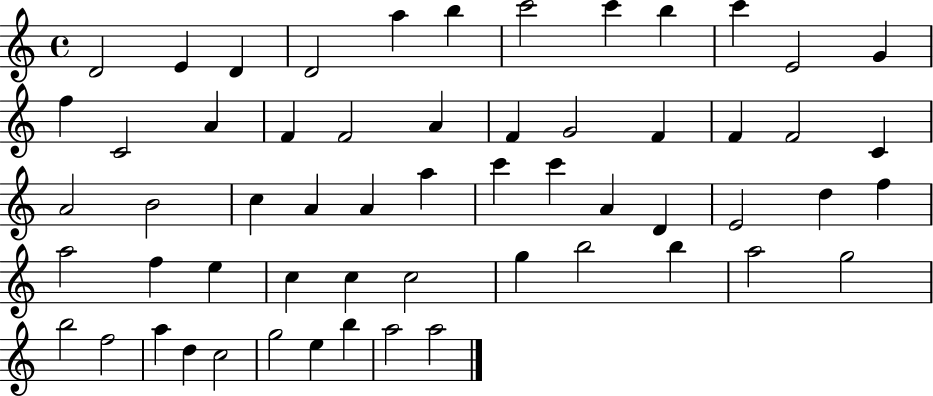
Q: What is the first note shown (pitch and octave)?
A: D4